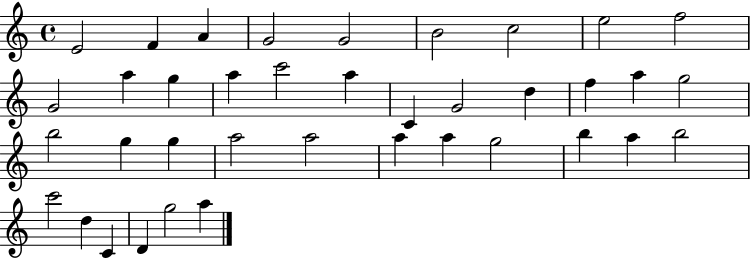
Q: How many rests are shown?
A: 0